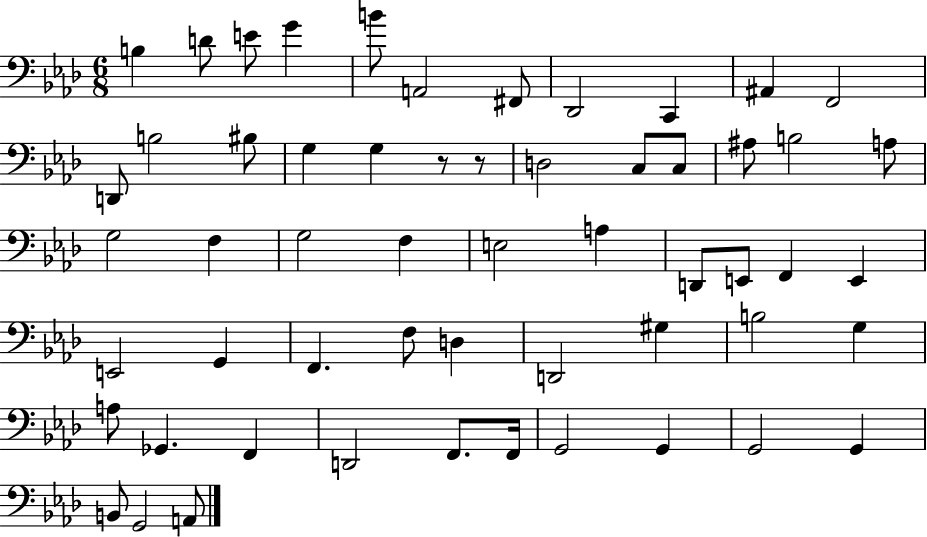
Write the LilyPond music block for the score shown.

{
  \clef bass
  \numericTimeSignature
  \time 6/8
  \key aes \major
  b4 d'8 e'8 g'4 | b'8 a,2 fis,8 | des,2 c,4 | ais,4 f,2 | \break d,8 b2 bis8 | g4 g4 r8 r8 | d2 c8 c8 | ais8 b2 a8 | \break g2 f4 | g2 f4 | e2 a4 | d,8 e,8 f,4 e,4 | \break e,2 g,4 | f,4. f8 d4 | d,2 gis4 | b2 g4 | \break a8 ges,4. f,4 | d,2 f,8. f,16 | g,2 g,4 | g,2 g,4 | \break b,8 g,2 a,8 | \bar "|."
}